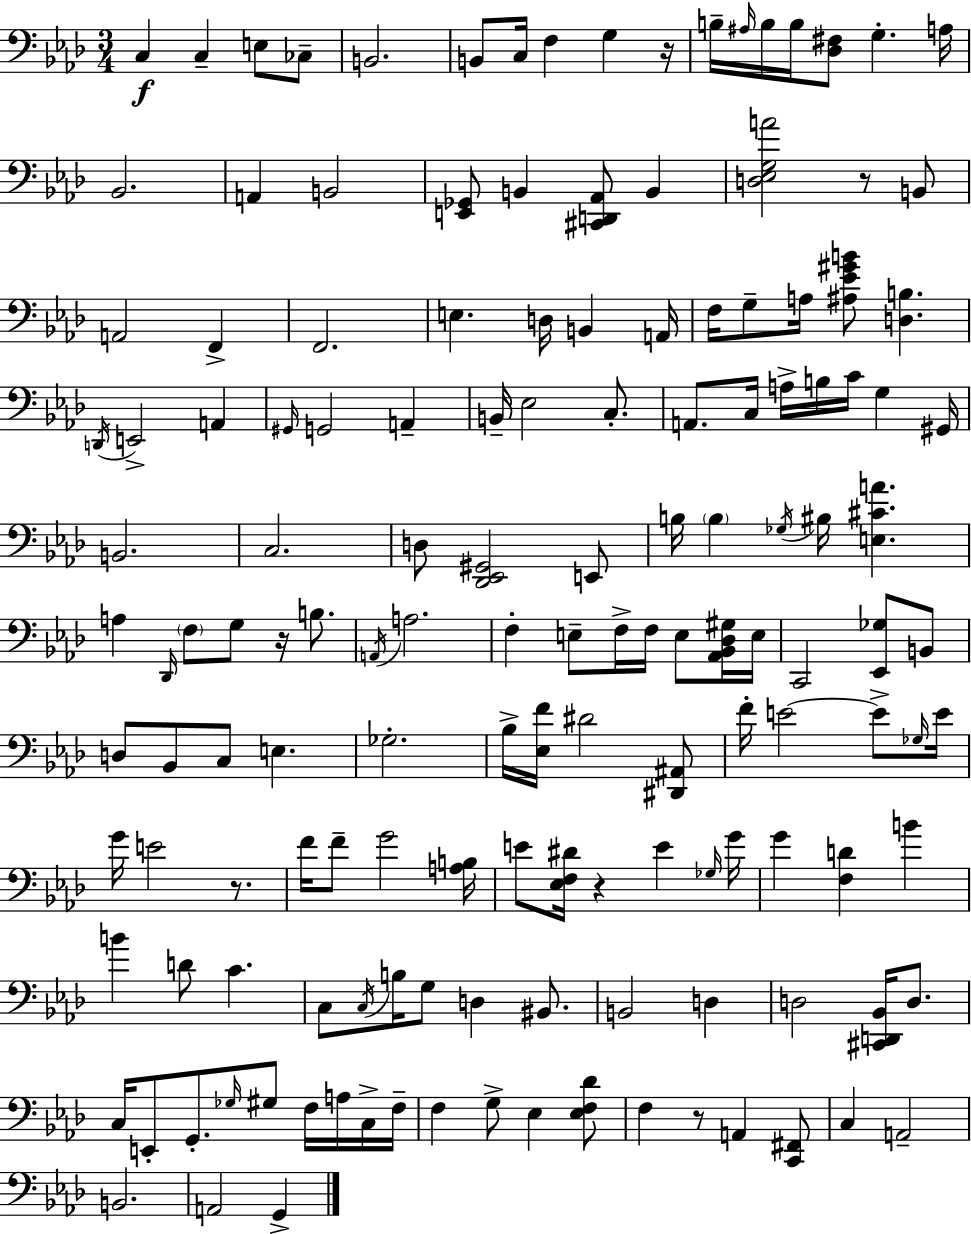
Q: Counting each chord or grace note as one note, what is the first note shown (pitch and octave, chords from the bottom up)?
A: C3